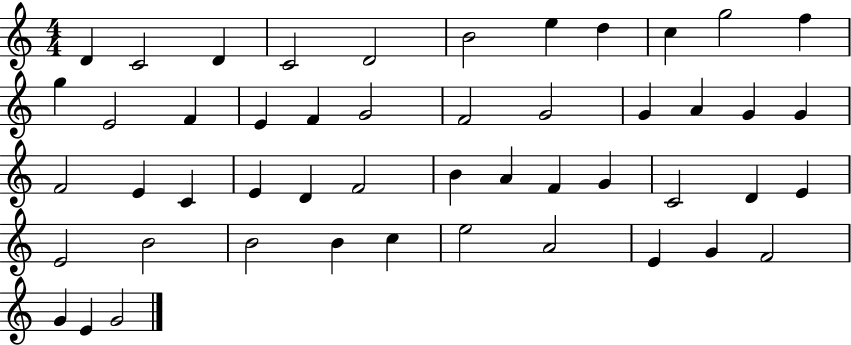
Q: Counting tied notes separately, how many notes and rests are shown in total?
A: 49